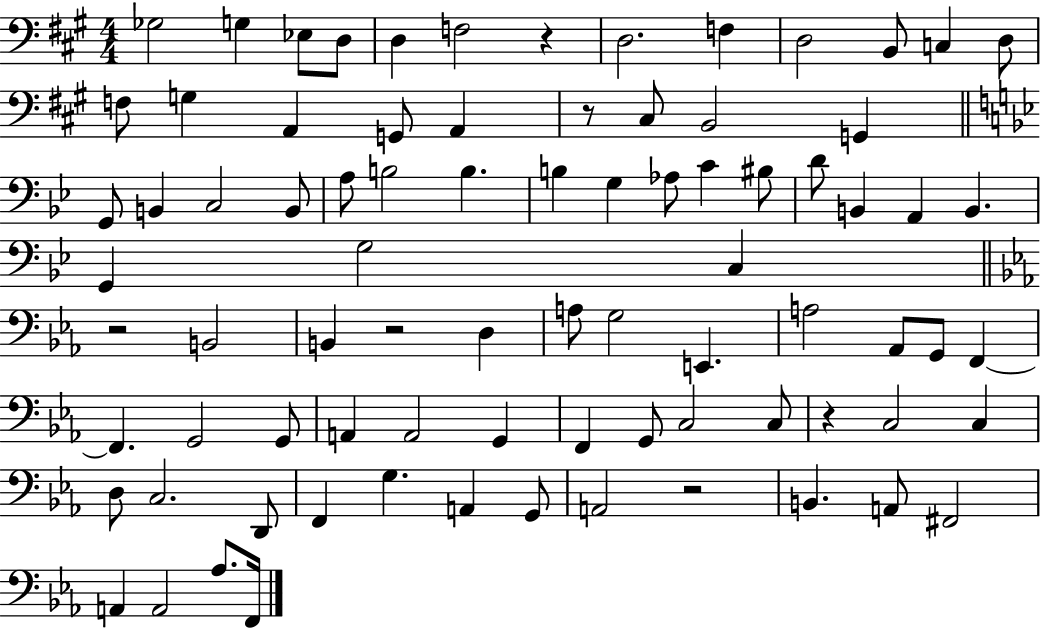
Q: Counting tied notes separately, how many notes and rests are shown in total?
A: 82